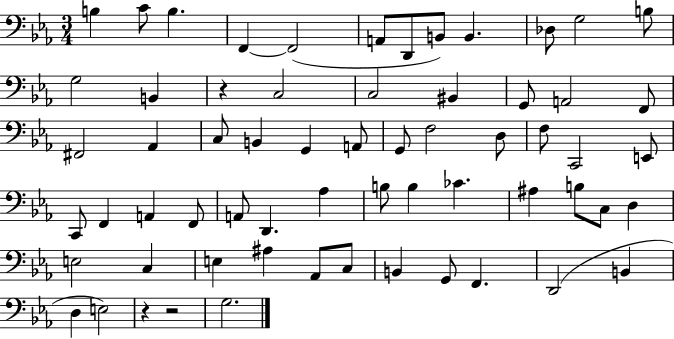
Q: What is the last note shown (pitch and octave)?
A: G3